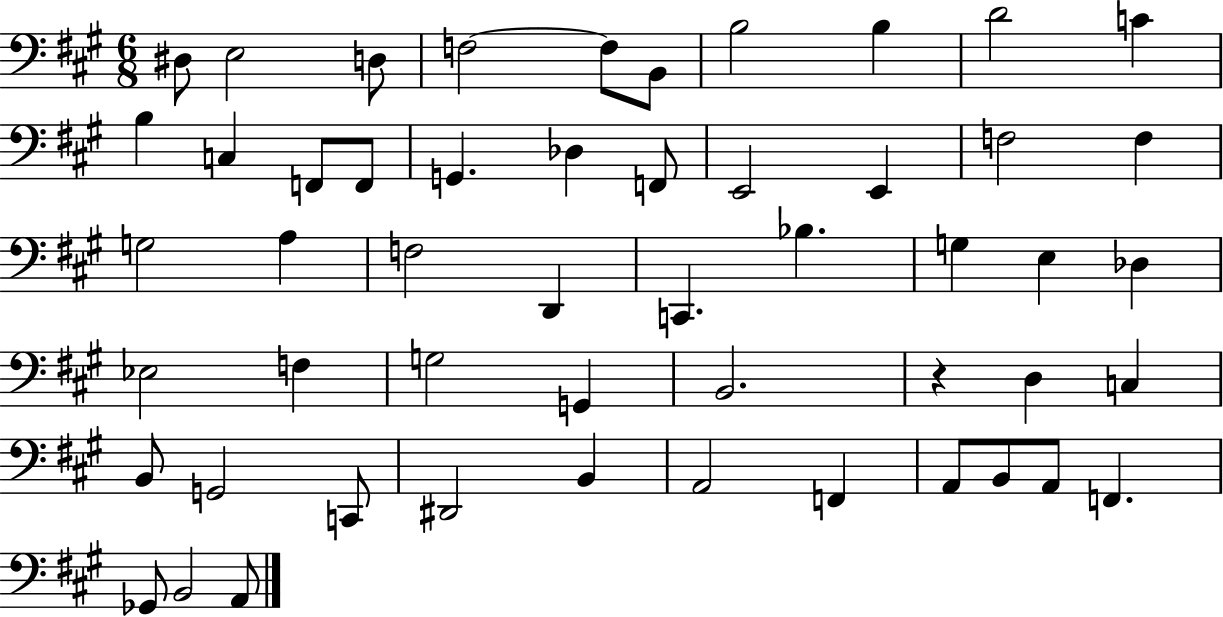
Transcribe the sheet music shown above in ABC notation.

X:1
T:
M:6/8
L:1/8
K:A clef=bass
^D, E,4 =D, | =F,4- =F, B,, | B,4 B,2 | D4 =C2 |
B,2 =C,2 =F,, =F,, | =G,,3 _D,2 =F,, | E,,4 E,,2 | =F,4 =F,2 |
=G,4 A,2 | =F,4 D,,2 | =C,,3 _B,3 | =G,2 E,2 _D,2 |
_E,4 =F,2 | =G,4 =G,,2 | B,,6 | z2 D,2 =C,2 |
B,, =G,,4 =C,, | ^D,,4 B,,2 | A,,4 =F,,2 | A,, B,, A,, =F,,3 |
_G,, B,,4 A,, |]